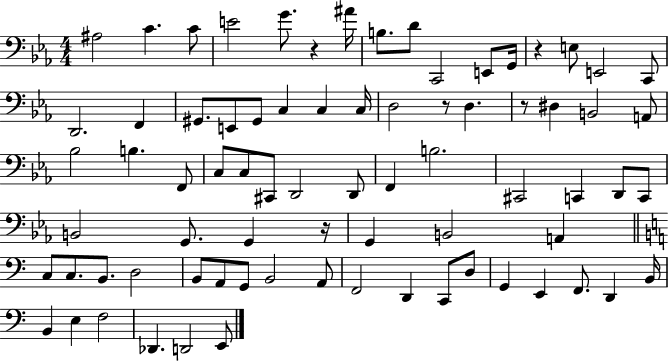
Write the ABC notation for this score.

X:1
T:
M:4/4
L:1/8
K:Eb clef=bass
^A,4 C3 C | =E4 G3/2 z2 ^A/2 | =B,3/2 D C,,4 =E,, G,,/2 | z2 =E, =E,,4 C,, |
D,,6 F,,2 | ^G,,3/2 =E,, ^G,, C,2 C,2 C,/2 | D,4 z D,3 | z ^D,2 =B,,4 =A,, |
B,4 =B,3 F,, | C, C, ^C,, D,,4 D,, | F,,2 =B,6 | ^C,,4 =C,,2 D,, =C,, |
=B,,4 G,,3/2 G,,2 z/2 | G,,2 =B,,4 =A,,2 ||
K:C clef=bass
C, C,3/2 B,,3/2 D,4 | B,, A,, G,, B,,4 A,, | F,,4 D,,2 C,, D, | G,,2 E,,2 F,,3/2 D,,2 B,,/2 |
B,,2 E,2 F,4 | _D,,3 =D,,4 E,, |]